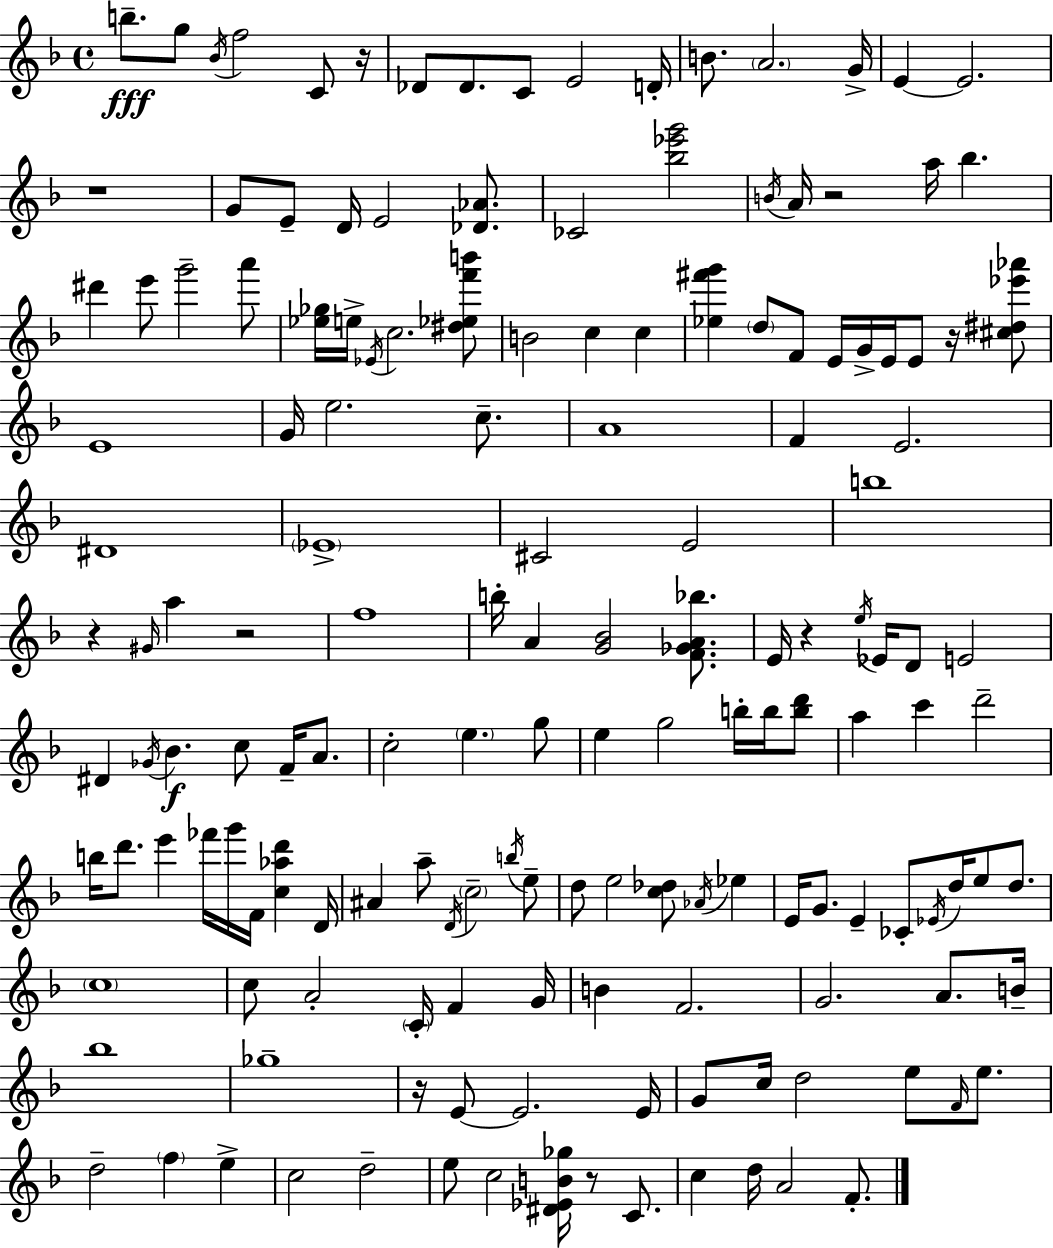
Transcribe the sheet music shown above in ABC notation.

X:1
T:
M:C
L:1/8
K:F
!fff!!tenuto!=b3/2 g {/_B/2} f4 C z/2 | _D _D3/2 C E4 .=D/2 | =B3/2 A6 !accent!G/2 | E2- E6 |
z8 | G !tenuto!E D/2 E4 [_D_A]3/2 | _C4 [b_e'g']4 | {/=B/2} A/2 z4 a/2 _b3 |
^d'2 e' !tenuto!g'4 a' | [_e_g]/2 !accent!=e/2 {/_E/2} c6 [^d_ef'=b'] | =B4 c2 c2 | [_e^f'g']2 d =F =E/2 !accent!G/2 =E/2 =E z/2 [^c^d_e'_a'] |
E8 | G/2 e6 !tenuto!c3/2 | A8 | F2 E6 |
^D8 | !accent!_E8 | ^C4 E4 | =b8 |
z2 {^G/2} a2 z4 | f8 | .=b/2 A2 [G_B]4 [F_GA_b]3/2 | E/2 z2 {/e/2} _E/2 D =E4 |
^D2 {/_G/2} !f!B3 c !tenuto!F/2 A3/2 | .c4 e3 g | e2 g4 .=b/2 =b/2 [=bd'] | a2 c'2 !tenuto!d'4 |
=b/2 d'3/2 e'2 _f'/2 g'/2 =F/2 [c_ad']2 D/2 | ^A2 !tenuto!=a {/D/2} !tenuto!c4 {/=b/2} !tenuto!e | d e4 [c_d] {/_A/2} _e2 | E/2 G3/2 !tenuto!E2 ._C {/_E/2} d/2 =e d3/2 |
c8 | c .A4 .C/2 F2 G/2 | =B2 F6 | G6 A3/2 !tenuto!=B/2 |
b8 | !tenuto!_g8 | z/2 E- E6 E/2 | G c/2 d4 e {F/2} e3/2 |
!tenuto!d4 f2 !accent!e2 | c4 !tenuto!d4 | e c4 [^D_E=B_g]/2 z C3/2 | c2 d/2 A4 .F3/2 |]